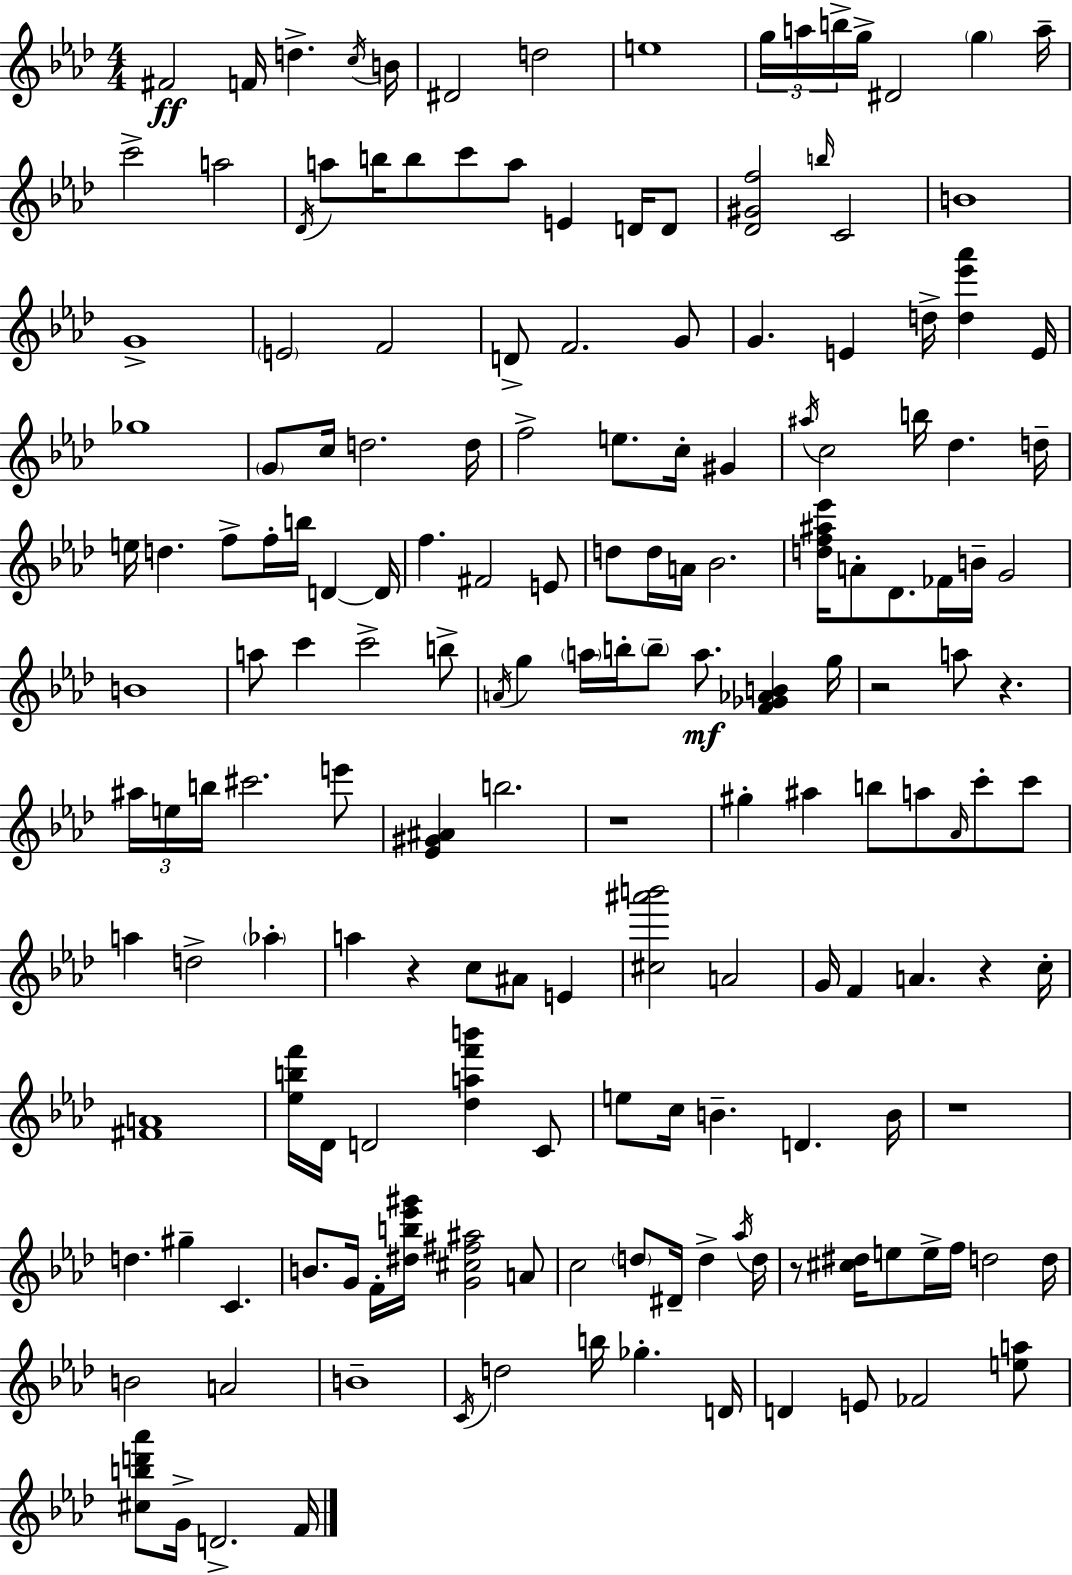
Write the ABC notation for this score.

X:1
T:
M:4/4
L:1/8
K:Ab
!ff!^F4 =F/2 !accent!=d3 {/c/2} =B/2 | ^D4 =d4 | =e8 | (3g/2 =a/2 !accent!=b/2 !accent!g/2 ^D4 g2 !tenuto!=a/2 |
!accent!c'4 =a4 | {/D/2} =a =b/2 =b c' =a =E2 =D/2 =D | [D^Gf]4 {=b/2} C4 | =B8 |
!accent!G8 | =E4 F4 | !accent!=D F6 G | G3 =E2 !accent!=d/2 [=d_e'a']2 =E/2 |
_g8 | G c/2 =d6 =d/2 | !accent!f4 =e3/2 .c/2 ^G2 | {/^a/2} c4 =b/2 d3 !tenuto!=d/2 |
=e/2 =d3 !accent!f .f/2 =b/2 =D2- =D/2 | f3 ^F4 =E | =d =d/2 =A/2 B6 | [=df^ae']/2 .=A _D3/2 _F/2 !tenuto!=B/2 G4 |
=B8 | =a c'2 !accent!c'4 !accent!=b | {/=A/2} g2 =a/2 .=b/2 !tenuto!=b !mf!=a3/2 [F_G_A=B]2 =g/2 | z4 =a z3 |
(3^a/2 =e/2 =b/2 ^c'6 =e' | [E^G^A]2 =b6 | z8 | .^g2 ^a2 =b =a {_A/2} .c' c' |
=a2 !accent!=d4 ._a2 | =a2 z2 c ^A =E2 | [^c^a'=b']4 =A4 | G/2 F2 =A3 z2 .c/2 |
[^F=A]8 | [e=bf']/2 D/2 =D4 [_d=af'=b']2 C | =e c/2 !tenuto!=B3 =D3 =B/2 | z8 |
=d3 !tenuto!^g2 C3 | =B3/2 G/2 .F/2 [^d=be'^g']/2 [=G^c^f^a]4 =A | c4 =d !tenuto!^D/2 !accent!=d2 {/a/2} =d/2 | z [^c^d]/2 =e !accent!=e/2 f/2 =d4 =d/2 |
=B4 =A4 | !tenuto!=B8 | {/C/2} =d4 =b/2 ._g3 =D/2 | =D2 =E _F4 [=e=a] |
[^c=b=d'a'] !accent!G/2 !accent!=D6 F/2 |]